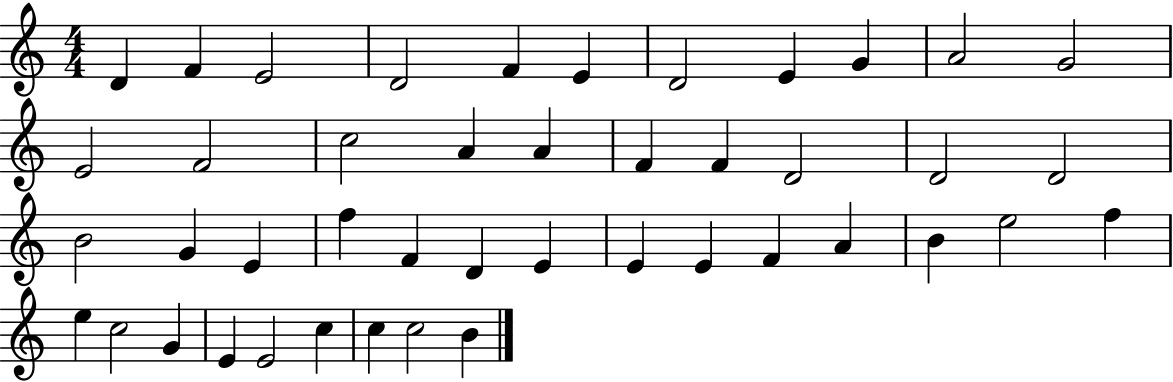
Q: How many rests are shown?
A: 0